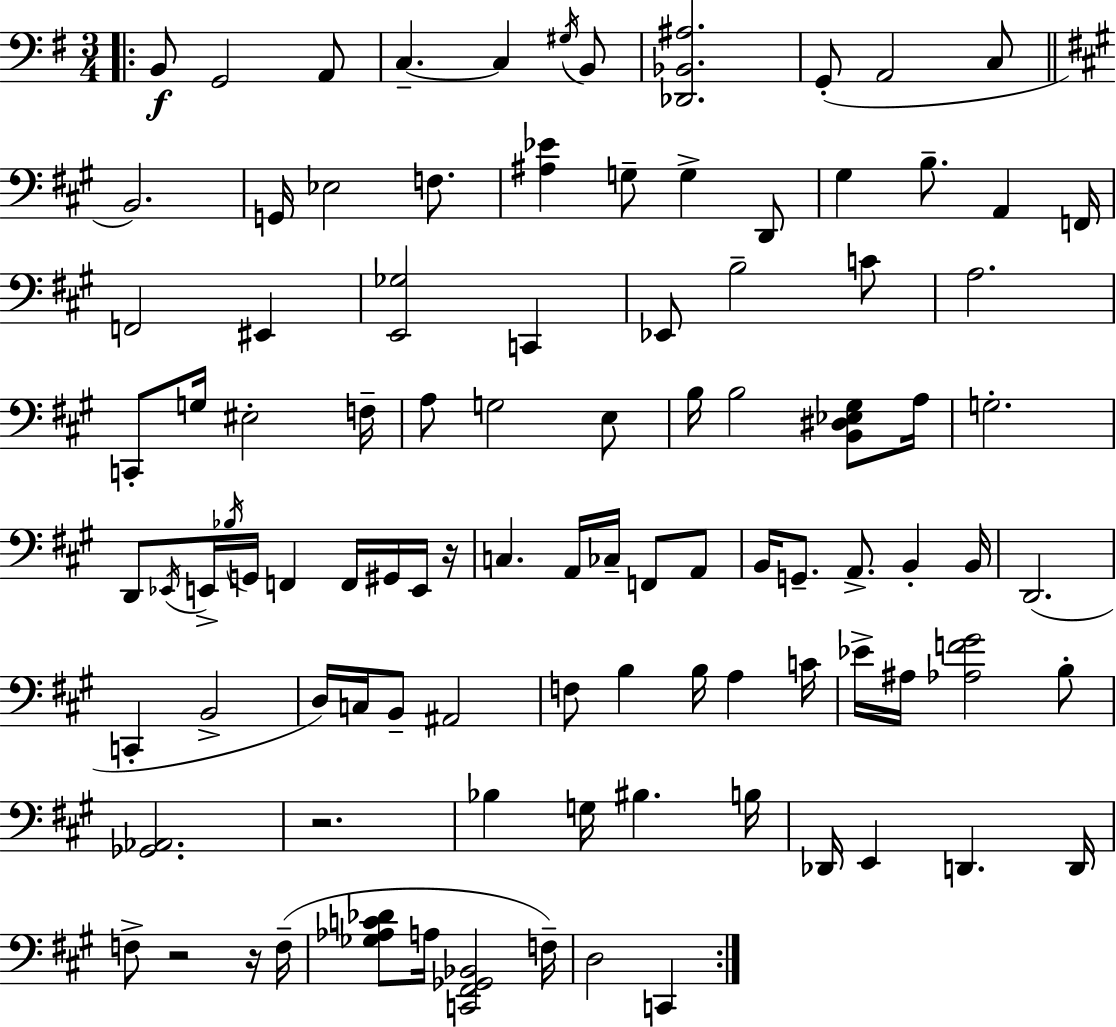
B2/e G2/h A2/e C3/q. C3/q {G#3/s} B2/e [Db2,Bb2,A#3]/h. G2/e A2/h C3/e B2/h. G2/s Eb3/h F3/e. [A#3,Eb4]/q G3/e G3/q D2/e G#3/q B3/e. A2/q F2/s F2/h E#2/q [E2,Gb3]/h C2/q Eb2/e B3/h C4/e A3/h. C2/e G3/s E#3/h F3/s A3/e G3/h E3/e B3/s B3/h [B2,D#3,Eb3,G#3]/e A3/s G3/h. D2/e {Eb2/s} E2/s {Bb3/s} G2/s F2/q F2/s G#2/s E2/s R/s C3/q. A2/s Cb3/s F2/e A2/e B2/s G2/e. A2/e. B2/q B2/s D2/h. C2/q B2/h D3/s C3/s B2/e A#2/h F3/e B3/q B3/s A3/q C4/s Eb4/s A#3/s [Ab3,F4,G#4]/h B3/e [Gb2,Ab2]/h. R/h. Bb3/q G3/s B#3/q. B3/s Db2/s E2/q D2/q. D2/s F3/e R/h R/s F3/s [Gb3,Ab3,C4,Db4]/e A3/s [C2,F#2,Gb2,Bb2]/h F3/s D3/h C2/q